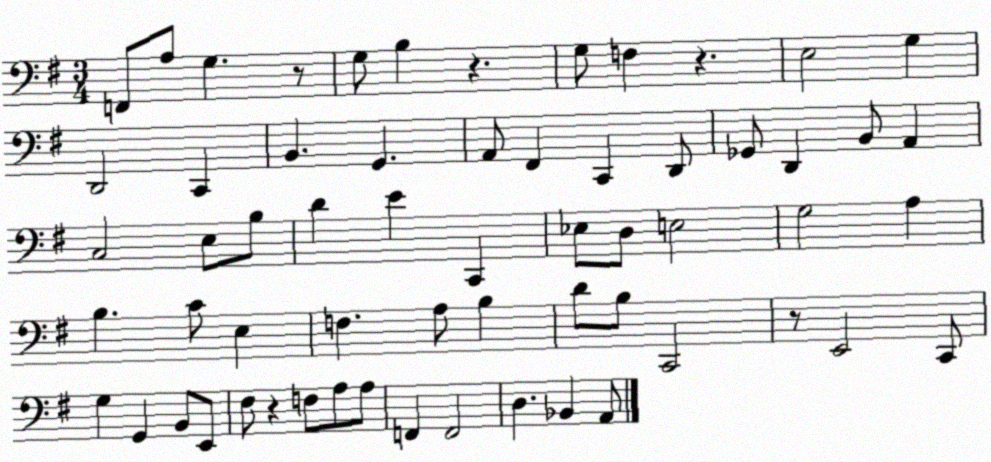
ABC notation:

X:1
T:
M:3/4
L:1/8
K:G clef=bass
=F,, A, G,3 z | G, B,2 z3 | G, =F,2 z3 | E,4 G,2 |
D,,4 C,,2 | B,,3 G,,3 | A,, F,,2 C,,2 D,, | _G,, D,,2 B,, A,,2 |
C,4 E, B, | D2 E2 C,,2 | _E, D, =E,4 | G,4 A,2 |
B,3 C E,2 | =F,3 A, B,2 | D B, C,,4 | z E,,4 C,, |
G,2 G,,2 B,, E,, | F, z2 =F, A, A, | =F,,2 =F,,4 | D,3 _B,,2 A,, |]